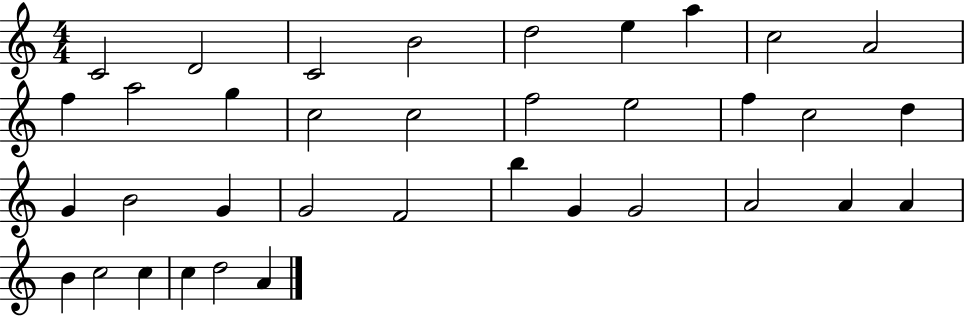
C4/h D4/h C4/h B4/h D5/h E5/q A5/q C5/h A4/h F5/q A5/h G5/q C5/h C5/h F5/h E5/h F5/q C5/h D5/q G4/q B4/h G4/q G4/h F4/h B5/q G4/q G4/h A4/h A4/q A4/q B4/q C5/h C5/q C5/q D5/h A4/q